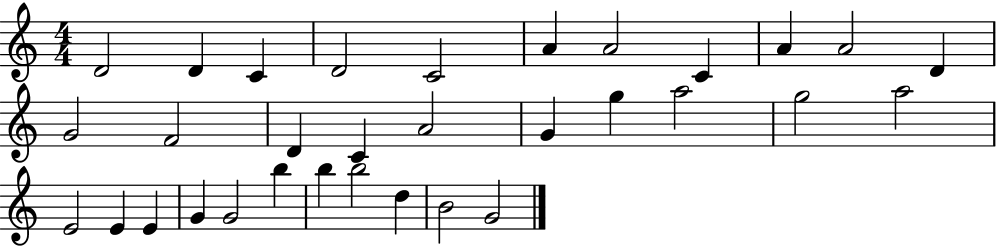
X:1
T:
M:4/4
L:1/8
K:C
D4 D2 C2 | D4 C4 | A2 A4 C2 | A2 A4 D2 |
G4 F4 | D2 C2 A4 | G2 g2 a4 | g4 a4 |
E4 E2 E2 | G2 G4 b2 | b2 b4 d2 | B4 G4 |]